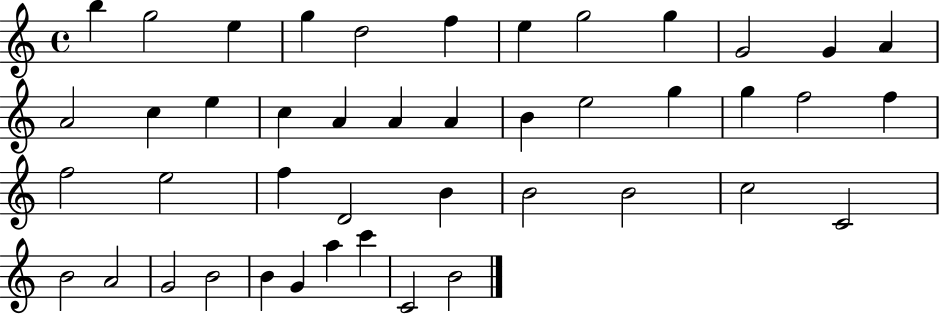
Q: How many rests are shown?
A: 0